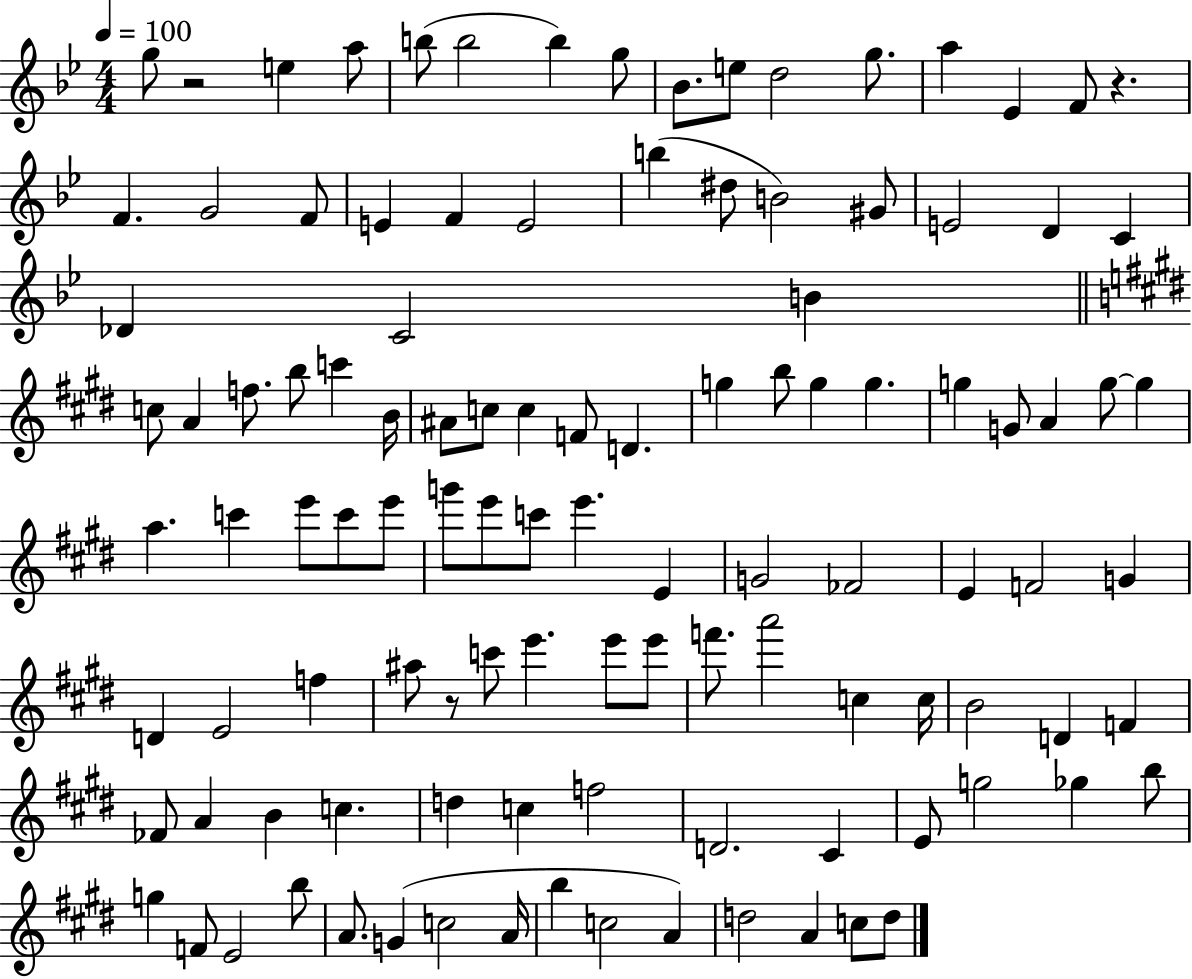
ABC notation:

X:1
T:
M:4/4
L:1/8
Q:1/4=100
K:Bb
g z4 =e2 a | (=b =b4 =b2) g | B3/2 =e d4 g3/2 | a2 E2 F z3 |
F3 G4 F | =E2 F2 =E4 | (=b2 ^d =B4) ^G | =E4 D2 C2 |
_D2 C4 =B2 ||
K:E
=c A2 =f3/2 b =c'2 B/2 | ^A =c =c2 =F =D3 | =g2 b =g2 =g3 | =g2 =G A2 =g- =g2 |
a3 =c'2 e' =c' e' | =g' e' =c' e'3 E2 | =G4 _F4 | E2 =F4 =G2 |
=D2 E4 =f2 | ^a z =c' e'3 e' e' | =f'3/2 a'4 =c2 =c/2 | B4 =D2 =F2 |
_F A2 B2 =c3 | =d2 =c2 =f4 | =D6 C2 | E =g4 _g2 b |
=g2 =F E4 b | A3/2 (=G2 =c4 A/2 | b2 =c4 A2) | =d4 A2 =c =d |]